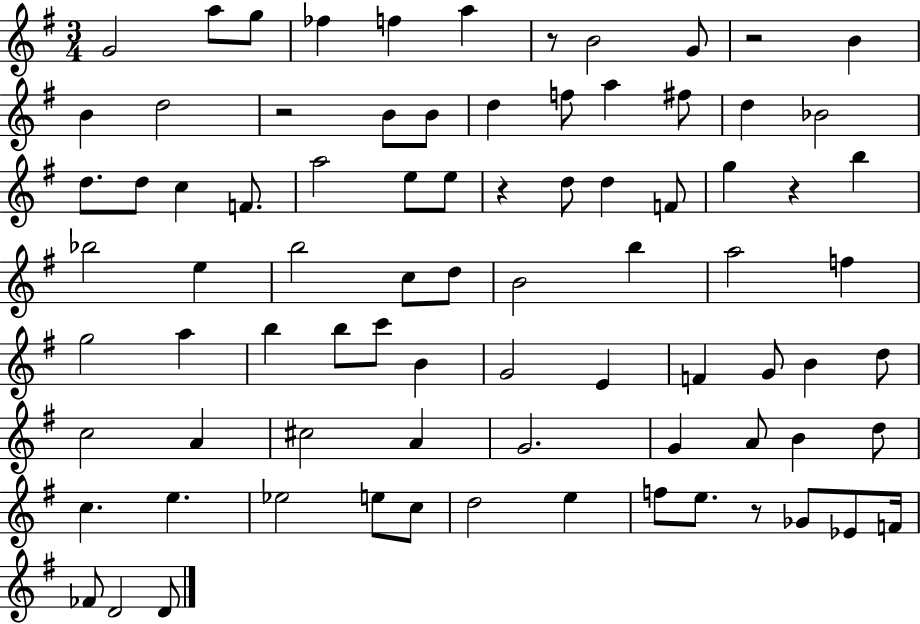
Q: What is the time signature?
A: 3/4